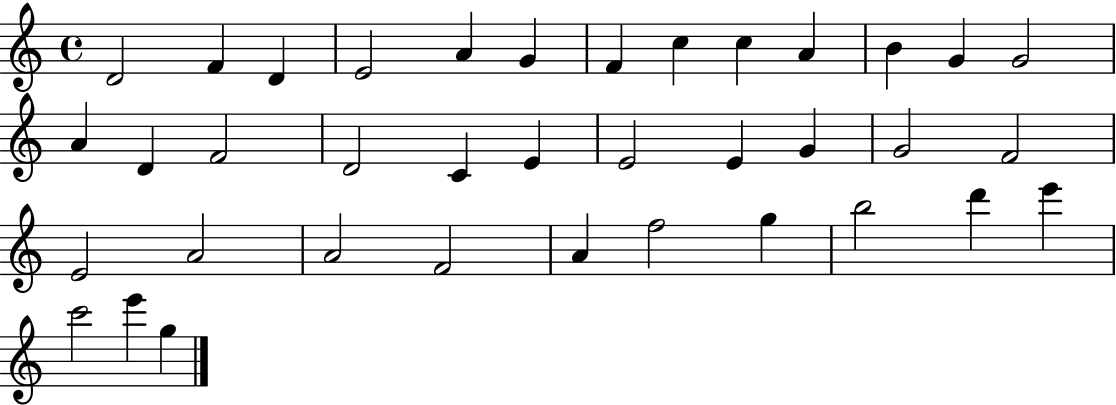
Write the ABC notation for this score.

X:1
T:
M:C
L:1/8
K:C
D4 F2 D2 | E4 A2 G2 | F2 c2 c2 A2 | B2 G2 G4 |
A2 D2 F4 | D4 C2 E2 | E4 E2 G2 | G4 F4 |
E4 A4 | A4 F4 | A2 f4 g2 | b4 d'2 e'2 |
c'4 e'2 g2 |]